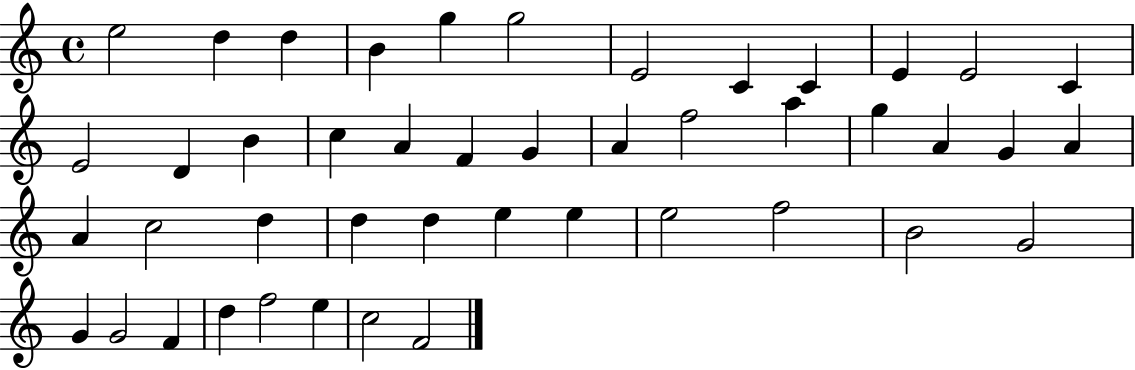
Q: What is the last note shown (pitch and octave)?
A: F4